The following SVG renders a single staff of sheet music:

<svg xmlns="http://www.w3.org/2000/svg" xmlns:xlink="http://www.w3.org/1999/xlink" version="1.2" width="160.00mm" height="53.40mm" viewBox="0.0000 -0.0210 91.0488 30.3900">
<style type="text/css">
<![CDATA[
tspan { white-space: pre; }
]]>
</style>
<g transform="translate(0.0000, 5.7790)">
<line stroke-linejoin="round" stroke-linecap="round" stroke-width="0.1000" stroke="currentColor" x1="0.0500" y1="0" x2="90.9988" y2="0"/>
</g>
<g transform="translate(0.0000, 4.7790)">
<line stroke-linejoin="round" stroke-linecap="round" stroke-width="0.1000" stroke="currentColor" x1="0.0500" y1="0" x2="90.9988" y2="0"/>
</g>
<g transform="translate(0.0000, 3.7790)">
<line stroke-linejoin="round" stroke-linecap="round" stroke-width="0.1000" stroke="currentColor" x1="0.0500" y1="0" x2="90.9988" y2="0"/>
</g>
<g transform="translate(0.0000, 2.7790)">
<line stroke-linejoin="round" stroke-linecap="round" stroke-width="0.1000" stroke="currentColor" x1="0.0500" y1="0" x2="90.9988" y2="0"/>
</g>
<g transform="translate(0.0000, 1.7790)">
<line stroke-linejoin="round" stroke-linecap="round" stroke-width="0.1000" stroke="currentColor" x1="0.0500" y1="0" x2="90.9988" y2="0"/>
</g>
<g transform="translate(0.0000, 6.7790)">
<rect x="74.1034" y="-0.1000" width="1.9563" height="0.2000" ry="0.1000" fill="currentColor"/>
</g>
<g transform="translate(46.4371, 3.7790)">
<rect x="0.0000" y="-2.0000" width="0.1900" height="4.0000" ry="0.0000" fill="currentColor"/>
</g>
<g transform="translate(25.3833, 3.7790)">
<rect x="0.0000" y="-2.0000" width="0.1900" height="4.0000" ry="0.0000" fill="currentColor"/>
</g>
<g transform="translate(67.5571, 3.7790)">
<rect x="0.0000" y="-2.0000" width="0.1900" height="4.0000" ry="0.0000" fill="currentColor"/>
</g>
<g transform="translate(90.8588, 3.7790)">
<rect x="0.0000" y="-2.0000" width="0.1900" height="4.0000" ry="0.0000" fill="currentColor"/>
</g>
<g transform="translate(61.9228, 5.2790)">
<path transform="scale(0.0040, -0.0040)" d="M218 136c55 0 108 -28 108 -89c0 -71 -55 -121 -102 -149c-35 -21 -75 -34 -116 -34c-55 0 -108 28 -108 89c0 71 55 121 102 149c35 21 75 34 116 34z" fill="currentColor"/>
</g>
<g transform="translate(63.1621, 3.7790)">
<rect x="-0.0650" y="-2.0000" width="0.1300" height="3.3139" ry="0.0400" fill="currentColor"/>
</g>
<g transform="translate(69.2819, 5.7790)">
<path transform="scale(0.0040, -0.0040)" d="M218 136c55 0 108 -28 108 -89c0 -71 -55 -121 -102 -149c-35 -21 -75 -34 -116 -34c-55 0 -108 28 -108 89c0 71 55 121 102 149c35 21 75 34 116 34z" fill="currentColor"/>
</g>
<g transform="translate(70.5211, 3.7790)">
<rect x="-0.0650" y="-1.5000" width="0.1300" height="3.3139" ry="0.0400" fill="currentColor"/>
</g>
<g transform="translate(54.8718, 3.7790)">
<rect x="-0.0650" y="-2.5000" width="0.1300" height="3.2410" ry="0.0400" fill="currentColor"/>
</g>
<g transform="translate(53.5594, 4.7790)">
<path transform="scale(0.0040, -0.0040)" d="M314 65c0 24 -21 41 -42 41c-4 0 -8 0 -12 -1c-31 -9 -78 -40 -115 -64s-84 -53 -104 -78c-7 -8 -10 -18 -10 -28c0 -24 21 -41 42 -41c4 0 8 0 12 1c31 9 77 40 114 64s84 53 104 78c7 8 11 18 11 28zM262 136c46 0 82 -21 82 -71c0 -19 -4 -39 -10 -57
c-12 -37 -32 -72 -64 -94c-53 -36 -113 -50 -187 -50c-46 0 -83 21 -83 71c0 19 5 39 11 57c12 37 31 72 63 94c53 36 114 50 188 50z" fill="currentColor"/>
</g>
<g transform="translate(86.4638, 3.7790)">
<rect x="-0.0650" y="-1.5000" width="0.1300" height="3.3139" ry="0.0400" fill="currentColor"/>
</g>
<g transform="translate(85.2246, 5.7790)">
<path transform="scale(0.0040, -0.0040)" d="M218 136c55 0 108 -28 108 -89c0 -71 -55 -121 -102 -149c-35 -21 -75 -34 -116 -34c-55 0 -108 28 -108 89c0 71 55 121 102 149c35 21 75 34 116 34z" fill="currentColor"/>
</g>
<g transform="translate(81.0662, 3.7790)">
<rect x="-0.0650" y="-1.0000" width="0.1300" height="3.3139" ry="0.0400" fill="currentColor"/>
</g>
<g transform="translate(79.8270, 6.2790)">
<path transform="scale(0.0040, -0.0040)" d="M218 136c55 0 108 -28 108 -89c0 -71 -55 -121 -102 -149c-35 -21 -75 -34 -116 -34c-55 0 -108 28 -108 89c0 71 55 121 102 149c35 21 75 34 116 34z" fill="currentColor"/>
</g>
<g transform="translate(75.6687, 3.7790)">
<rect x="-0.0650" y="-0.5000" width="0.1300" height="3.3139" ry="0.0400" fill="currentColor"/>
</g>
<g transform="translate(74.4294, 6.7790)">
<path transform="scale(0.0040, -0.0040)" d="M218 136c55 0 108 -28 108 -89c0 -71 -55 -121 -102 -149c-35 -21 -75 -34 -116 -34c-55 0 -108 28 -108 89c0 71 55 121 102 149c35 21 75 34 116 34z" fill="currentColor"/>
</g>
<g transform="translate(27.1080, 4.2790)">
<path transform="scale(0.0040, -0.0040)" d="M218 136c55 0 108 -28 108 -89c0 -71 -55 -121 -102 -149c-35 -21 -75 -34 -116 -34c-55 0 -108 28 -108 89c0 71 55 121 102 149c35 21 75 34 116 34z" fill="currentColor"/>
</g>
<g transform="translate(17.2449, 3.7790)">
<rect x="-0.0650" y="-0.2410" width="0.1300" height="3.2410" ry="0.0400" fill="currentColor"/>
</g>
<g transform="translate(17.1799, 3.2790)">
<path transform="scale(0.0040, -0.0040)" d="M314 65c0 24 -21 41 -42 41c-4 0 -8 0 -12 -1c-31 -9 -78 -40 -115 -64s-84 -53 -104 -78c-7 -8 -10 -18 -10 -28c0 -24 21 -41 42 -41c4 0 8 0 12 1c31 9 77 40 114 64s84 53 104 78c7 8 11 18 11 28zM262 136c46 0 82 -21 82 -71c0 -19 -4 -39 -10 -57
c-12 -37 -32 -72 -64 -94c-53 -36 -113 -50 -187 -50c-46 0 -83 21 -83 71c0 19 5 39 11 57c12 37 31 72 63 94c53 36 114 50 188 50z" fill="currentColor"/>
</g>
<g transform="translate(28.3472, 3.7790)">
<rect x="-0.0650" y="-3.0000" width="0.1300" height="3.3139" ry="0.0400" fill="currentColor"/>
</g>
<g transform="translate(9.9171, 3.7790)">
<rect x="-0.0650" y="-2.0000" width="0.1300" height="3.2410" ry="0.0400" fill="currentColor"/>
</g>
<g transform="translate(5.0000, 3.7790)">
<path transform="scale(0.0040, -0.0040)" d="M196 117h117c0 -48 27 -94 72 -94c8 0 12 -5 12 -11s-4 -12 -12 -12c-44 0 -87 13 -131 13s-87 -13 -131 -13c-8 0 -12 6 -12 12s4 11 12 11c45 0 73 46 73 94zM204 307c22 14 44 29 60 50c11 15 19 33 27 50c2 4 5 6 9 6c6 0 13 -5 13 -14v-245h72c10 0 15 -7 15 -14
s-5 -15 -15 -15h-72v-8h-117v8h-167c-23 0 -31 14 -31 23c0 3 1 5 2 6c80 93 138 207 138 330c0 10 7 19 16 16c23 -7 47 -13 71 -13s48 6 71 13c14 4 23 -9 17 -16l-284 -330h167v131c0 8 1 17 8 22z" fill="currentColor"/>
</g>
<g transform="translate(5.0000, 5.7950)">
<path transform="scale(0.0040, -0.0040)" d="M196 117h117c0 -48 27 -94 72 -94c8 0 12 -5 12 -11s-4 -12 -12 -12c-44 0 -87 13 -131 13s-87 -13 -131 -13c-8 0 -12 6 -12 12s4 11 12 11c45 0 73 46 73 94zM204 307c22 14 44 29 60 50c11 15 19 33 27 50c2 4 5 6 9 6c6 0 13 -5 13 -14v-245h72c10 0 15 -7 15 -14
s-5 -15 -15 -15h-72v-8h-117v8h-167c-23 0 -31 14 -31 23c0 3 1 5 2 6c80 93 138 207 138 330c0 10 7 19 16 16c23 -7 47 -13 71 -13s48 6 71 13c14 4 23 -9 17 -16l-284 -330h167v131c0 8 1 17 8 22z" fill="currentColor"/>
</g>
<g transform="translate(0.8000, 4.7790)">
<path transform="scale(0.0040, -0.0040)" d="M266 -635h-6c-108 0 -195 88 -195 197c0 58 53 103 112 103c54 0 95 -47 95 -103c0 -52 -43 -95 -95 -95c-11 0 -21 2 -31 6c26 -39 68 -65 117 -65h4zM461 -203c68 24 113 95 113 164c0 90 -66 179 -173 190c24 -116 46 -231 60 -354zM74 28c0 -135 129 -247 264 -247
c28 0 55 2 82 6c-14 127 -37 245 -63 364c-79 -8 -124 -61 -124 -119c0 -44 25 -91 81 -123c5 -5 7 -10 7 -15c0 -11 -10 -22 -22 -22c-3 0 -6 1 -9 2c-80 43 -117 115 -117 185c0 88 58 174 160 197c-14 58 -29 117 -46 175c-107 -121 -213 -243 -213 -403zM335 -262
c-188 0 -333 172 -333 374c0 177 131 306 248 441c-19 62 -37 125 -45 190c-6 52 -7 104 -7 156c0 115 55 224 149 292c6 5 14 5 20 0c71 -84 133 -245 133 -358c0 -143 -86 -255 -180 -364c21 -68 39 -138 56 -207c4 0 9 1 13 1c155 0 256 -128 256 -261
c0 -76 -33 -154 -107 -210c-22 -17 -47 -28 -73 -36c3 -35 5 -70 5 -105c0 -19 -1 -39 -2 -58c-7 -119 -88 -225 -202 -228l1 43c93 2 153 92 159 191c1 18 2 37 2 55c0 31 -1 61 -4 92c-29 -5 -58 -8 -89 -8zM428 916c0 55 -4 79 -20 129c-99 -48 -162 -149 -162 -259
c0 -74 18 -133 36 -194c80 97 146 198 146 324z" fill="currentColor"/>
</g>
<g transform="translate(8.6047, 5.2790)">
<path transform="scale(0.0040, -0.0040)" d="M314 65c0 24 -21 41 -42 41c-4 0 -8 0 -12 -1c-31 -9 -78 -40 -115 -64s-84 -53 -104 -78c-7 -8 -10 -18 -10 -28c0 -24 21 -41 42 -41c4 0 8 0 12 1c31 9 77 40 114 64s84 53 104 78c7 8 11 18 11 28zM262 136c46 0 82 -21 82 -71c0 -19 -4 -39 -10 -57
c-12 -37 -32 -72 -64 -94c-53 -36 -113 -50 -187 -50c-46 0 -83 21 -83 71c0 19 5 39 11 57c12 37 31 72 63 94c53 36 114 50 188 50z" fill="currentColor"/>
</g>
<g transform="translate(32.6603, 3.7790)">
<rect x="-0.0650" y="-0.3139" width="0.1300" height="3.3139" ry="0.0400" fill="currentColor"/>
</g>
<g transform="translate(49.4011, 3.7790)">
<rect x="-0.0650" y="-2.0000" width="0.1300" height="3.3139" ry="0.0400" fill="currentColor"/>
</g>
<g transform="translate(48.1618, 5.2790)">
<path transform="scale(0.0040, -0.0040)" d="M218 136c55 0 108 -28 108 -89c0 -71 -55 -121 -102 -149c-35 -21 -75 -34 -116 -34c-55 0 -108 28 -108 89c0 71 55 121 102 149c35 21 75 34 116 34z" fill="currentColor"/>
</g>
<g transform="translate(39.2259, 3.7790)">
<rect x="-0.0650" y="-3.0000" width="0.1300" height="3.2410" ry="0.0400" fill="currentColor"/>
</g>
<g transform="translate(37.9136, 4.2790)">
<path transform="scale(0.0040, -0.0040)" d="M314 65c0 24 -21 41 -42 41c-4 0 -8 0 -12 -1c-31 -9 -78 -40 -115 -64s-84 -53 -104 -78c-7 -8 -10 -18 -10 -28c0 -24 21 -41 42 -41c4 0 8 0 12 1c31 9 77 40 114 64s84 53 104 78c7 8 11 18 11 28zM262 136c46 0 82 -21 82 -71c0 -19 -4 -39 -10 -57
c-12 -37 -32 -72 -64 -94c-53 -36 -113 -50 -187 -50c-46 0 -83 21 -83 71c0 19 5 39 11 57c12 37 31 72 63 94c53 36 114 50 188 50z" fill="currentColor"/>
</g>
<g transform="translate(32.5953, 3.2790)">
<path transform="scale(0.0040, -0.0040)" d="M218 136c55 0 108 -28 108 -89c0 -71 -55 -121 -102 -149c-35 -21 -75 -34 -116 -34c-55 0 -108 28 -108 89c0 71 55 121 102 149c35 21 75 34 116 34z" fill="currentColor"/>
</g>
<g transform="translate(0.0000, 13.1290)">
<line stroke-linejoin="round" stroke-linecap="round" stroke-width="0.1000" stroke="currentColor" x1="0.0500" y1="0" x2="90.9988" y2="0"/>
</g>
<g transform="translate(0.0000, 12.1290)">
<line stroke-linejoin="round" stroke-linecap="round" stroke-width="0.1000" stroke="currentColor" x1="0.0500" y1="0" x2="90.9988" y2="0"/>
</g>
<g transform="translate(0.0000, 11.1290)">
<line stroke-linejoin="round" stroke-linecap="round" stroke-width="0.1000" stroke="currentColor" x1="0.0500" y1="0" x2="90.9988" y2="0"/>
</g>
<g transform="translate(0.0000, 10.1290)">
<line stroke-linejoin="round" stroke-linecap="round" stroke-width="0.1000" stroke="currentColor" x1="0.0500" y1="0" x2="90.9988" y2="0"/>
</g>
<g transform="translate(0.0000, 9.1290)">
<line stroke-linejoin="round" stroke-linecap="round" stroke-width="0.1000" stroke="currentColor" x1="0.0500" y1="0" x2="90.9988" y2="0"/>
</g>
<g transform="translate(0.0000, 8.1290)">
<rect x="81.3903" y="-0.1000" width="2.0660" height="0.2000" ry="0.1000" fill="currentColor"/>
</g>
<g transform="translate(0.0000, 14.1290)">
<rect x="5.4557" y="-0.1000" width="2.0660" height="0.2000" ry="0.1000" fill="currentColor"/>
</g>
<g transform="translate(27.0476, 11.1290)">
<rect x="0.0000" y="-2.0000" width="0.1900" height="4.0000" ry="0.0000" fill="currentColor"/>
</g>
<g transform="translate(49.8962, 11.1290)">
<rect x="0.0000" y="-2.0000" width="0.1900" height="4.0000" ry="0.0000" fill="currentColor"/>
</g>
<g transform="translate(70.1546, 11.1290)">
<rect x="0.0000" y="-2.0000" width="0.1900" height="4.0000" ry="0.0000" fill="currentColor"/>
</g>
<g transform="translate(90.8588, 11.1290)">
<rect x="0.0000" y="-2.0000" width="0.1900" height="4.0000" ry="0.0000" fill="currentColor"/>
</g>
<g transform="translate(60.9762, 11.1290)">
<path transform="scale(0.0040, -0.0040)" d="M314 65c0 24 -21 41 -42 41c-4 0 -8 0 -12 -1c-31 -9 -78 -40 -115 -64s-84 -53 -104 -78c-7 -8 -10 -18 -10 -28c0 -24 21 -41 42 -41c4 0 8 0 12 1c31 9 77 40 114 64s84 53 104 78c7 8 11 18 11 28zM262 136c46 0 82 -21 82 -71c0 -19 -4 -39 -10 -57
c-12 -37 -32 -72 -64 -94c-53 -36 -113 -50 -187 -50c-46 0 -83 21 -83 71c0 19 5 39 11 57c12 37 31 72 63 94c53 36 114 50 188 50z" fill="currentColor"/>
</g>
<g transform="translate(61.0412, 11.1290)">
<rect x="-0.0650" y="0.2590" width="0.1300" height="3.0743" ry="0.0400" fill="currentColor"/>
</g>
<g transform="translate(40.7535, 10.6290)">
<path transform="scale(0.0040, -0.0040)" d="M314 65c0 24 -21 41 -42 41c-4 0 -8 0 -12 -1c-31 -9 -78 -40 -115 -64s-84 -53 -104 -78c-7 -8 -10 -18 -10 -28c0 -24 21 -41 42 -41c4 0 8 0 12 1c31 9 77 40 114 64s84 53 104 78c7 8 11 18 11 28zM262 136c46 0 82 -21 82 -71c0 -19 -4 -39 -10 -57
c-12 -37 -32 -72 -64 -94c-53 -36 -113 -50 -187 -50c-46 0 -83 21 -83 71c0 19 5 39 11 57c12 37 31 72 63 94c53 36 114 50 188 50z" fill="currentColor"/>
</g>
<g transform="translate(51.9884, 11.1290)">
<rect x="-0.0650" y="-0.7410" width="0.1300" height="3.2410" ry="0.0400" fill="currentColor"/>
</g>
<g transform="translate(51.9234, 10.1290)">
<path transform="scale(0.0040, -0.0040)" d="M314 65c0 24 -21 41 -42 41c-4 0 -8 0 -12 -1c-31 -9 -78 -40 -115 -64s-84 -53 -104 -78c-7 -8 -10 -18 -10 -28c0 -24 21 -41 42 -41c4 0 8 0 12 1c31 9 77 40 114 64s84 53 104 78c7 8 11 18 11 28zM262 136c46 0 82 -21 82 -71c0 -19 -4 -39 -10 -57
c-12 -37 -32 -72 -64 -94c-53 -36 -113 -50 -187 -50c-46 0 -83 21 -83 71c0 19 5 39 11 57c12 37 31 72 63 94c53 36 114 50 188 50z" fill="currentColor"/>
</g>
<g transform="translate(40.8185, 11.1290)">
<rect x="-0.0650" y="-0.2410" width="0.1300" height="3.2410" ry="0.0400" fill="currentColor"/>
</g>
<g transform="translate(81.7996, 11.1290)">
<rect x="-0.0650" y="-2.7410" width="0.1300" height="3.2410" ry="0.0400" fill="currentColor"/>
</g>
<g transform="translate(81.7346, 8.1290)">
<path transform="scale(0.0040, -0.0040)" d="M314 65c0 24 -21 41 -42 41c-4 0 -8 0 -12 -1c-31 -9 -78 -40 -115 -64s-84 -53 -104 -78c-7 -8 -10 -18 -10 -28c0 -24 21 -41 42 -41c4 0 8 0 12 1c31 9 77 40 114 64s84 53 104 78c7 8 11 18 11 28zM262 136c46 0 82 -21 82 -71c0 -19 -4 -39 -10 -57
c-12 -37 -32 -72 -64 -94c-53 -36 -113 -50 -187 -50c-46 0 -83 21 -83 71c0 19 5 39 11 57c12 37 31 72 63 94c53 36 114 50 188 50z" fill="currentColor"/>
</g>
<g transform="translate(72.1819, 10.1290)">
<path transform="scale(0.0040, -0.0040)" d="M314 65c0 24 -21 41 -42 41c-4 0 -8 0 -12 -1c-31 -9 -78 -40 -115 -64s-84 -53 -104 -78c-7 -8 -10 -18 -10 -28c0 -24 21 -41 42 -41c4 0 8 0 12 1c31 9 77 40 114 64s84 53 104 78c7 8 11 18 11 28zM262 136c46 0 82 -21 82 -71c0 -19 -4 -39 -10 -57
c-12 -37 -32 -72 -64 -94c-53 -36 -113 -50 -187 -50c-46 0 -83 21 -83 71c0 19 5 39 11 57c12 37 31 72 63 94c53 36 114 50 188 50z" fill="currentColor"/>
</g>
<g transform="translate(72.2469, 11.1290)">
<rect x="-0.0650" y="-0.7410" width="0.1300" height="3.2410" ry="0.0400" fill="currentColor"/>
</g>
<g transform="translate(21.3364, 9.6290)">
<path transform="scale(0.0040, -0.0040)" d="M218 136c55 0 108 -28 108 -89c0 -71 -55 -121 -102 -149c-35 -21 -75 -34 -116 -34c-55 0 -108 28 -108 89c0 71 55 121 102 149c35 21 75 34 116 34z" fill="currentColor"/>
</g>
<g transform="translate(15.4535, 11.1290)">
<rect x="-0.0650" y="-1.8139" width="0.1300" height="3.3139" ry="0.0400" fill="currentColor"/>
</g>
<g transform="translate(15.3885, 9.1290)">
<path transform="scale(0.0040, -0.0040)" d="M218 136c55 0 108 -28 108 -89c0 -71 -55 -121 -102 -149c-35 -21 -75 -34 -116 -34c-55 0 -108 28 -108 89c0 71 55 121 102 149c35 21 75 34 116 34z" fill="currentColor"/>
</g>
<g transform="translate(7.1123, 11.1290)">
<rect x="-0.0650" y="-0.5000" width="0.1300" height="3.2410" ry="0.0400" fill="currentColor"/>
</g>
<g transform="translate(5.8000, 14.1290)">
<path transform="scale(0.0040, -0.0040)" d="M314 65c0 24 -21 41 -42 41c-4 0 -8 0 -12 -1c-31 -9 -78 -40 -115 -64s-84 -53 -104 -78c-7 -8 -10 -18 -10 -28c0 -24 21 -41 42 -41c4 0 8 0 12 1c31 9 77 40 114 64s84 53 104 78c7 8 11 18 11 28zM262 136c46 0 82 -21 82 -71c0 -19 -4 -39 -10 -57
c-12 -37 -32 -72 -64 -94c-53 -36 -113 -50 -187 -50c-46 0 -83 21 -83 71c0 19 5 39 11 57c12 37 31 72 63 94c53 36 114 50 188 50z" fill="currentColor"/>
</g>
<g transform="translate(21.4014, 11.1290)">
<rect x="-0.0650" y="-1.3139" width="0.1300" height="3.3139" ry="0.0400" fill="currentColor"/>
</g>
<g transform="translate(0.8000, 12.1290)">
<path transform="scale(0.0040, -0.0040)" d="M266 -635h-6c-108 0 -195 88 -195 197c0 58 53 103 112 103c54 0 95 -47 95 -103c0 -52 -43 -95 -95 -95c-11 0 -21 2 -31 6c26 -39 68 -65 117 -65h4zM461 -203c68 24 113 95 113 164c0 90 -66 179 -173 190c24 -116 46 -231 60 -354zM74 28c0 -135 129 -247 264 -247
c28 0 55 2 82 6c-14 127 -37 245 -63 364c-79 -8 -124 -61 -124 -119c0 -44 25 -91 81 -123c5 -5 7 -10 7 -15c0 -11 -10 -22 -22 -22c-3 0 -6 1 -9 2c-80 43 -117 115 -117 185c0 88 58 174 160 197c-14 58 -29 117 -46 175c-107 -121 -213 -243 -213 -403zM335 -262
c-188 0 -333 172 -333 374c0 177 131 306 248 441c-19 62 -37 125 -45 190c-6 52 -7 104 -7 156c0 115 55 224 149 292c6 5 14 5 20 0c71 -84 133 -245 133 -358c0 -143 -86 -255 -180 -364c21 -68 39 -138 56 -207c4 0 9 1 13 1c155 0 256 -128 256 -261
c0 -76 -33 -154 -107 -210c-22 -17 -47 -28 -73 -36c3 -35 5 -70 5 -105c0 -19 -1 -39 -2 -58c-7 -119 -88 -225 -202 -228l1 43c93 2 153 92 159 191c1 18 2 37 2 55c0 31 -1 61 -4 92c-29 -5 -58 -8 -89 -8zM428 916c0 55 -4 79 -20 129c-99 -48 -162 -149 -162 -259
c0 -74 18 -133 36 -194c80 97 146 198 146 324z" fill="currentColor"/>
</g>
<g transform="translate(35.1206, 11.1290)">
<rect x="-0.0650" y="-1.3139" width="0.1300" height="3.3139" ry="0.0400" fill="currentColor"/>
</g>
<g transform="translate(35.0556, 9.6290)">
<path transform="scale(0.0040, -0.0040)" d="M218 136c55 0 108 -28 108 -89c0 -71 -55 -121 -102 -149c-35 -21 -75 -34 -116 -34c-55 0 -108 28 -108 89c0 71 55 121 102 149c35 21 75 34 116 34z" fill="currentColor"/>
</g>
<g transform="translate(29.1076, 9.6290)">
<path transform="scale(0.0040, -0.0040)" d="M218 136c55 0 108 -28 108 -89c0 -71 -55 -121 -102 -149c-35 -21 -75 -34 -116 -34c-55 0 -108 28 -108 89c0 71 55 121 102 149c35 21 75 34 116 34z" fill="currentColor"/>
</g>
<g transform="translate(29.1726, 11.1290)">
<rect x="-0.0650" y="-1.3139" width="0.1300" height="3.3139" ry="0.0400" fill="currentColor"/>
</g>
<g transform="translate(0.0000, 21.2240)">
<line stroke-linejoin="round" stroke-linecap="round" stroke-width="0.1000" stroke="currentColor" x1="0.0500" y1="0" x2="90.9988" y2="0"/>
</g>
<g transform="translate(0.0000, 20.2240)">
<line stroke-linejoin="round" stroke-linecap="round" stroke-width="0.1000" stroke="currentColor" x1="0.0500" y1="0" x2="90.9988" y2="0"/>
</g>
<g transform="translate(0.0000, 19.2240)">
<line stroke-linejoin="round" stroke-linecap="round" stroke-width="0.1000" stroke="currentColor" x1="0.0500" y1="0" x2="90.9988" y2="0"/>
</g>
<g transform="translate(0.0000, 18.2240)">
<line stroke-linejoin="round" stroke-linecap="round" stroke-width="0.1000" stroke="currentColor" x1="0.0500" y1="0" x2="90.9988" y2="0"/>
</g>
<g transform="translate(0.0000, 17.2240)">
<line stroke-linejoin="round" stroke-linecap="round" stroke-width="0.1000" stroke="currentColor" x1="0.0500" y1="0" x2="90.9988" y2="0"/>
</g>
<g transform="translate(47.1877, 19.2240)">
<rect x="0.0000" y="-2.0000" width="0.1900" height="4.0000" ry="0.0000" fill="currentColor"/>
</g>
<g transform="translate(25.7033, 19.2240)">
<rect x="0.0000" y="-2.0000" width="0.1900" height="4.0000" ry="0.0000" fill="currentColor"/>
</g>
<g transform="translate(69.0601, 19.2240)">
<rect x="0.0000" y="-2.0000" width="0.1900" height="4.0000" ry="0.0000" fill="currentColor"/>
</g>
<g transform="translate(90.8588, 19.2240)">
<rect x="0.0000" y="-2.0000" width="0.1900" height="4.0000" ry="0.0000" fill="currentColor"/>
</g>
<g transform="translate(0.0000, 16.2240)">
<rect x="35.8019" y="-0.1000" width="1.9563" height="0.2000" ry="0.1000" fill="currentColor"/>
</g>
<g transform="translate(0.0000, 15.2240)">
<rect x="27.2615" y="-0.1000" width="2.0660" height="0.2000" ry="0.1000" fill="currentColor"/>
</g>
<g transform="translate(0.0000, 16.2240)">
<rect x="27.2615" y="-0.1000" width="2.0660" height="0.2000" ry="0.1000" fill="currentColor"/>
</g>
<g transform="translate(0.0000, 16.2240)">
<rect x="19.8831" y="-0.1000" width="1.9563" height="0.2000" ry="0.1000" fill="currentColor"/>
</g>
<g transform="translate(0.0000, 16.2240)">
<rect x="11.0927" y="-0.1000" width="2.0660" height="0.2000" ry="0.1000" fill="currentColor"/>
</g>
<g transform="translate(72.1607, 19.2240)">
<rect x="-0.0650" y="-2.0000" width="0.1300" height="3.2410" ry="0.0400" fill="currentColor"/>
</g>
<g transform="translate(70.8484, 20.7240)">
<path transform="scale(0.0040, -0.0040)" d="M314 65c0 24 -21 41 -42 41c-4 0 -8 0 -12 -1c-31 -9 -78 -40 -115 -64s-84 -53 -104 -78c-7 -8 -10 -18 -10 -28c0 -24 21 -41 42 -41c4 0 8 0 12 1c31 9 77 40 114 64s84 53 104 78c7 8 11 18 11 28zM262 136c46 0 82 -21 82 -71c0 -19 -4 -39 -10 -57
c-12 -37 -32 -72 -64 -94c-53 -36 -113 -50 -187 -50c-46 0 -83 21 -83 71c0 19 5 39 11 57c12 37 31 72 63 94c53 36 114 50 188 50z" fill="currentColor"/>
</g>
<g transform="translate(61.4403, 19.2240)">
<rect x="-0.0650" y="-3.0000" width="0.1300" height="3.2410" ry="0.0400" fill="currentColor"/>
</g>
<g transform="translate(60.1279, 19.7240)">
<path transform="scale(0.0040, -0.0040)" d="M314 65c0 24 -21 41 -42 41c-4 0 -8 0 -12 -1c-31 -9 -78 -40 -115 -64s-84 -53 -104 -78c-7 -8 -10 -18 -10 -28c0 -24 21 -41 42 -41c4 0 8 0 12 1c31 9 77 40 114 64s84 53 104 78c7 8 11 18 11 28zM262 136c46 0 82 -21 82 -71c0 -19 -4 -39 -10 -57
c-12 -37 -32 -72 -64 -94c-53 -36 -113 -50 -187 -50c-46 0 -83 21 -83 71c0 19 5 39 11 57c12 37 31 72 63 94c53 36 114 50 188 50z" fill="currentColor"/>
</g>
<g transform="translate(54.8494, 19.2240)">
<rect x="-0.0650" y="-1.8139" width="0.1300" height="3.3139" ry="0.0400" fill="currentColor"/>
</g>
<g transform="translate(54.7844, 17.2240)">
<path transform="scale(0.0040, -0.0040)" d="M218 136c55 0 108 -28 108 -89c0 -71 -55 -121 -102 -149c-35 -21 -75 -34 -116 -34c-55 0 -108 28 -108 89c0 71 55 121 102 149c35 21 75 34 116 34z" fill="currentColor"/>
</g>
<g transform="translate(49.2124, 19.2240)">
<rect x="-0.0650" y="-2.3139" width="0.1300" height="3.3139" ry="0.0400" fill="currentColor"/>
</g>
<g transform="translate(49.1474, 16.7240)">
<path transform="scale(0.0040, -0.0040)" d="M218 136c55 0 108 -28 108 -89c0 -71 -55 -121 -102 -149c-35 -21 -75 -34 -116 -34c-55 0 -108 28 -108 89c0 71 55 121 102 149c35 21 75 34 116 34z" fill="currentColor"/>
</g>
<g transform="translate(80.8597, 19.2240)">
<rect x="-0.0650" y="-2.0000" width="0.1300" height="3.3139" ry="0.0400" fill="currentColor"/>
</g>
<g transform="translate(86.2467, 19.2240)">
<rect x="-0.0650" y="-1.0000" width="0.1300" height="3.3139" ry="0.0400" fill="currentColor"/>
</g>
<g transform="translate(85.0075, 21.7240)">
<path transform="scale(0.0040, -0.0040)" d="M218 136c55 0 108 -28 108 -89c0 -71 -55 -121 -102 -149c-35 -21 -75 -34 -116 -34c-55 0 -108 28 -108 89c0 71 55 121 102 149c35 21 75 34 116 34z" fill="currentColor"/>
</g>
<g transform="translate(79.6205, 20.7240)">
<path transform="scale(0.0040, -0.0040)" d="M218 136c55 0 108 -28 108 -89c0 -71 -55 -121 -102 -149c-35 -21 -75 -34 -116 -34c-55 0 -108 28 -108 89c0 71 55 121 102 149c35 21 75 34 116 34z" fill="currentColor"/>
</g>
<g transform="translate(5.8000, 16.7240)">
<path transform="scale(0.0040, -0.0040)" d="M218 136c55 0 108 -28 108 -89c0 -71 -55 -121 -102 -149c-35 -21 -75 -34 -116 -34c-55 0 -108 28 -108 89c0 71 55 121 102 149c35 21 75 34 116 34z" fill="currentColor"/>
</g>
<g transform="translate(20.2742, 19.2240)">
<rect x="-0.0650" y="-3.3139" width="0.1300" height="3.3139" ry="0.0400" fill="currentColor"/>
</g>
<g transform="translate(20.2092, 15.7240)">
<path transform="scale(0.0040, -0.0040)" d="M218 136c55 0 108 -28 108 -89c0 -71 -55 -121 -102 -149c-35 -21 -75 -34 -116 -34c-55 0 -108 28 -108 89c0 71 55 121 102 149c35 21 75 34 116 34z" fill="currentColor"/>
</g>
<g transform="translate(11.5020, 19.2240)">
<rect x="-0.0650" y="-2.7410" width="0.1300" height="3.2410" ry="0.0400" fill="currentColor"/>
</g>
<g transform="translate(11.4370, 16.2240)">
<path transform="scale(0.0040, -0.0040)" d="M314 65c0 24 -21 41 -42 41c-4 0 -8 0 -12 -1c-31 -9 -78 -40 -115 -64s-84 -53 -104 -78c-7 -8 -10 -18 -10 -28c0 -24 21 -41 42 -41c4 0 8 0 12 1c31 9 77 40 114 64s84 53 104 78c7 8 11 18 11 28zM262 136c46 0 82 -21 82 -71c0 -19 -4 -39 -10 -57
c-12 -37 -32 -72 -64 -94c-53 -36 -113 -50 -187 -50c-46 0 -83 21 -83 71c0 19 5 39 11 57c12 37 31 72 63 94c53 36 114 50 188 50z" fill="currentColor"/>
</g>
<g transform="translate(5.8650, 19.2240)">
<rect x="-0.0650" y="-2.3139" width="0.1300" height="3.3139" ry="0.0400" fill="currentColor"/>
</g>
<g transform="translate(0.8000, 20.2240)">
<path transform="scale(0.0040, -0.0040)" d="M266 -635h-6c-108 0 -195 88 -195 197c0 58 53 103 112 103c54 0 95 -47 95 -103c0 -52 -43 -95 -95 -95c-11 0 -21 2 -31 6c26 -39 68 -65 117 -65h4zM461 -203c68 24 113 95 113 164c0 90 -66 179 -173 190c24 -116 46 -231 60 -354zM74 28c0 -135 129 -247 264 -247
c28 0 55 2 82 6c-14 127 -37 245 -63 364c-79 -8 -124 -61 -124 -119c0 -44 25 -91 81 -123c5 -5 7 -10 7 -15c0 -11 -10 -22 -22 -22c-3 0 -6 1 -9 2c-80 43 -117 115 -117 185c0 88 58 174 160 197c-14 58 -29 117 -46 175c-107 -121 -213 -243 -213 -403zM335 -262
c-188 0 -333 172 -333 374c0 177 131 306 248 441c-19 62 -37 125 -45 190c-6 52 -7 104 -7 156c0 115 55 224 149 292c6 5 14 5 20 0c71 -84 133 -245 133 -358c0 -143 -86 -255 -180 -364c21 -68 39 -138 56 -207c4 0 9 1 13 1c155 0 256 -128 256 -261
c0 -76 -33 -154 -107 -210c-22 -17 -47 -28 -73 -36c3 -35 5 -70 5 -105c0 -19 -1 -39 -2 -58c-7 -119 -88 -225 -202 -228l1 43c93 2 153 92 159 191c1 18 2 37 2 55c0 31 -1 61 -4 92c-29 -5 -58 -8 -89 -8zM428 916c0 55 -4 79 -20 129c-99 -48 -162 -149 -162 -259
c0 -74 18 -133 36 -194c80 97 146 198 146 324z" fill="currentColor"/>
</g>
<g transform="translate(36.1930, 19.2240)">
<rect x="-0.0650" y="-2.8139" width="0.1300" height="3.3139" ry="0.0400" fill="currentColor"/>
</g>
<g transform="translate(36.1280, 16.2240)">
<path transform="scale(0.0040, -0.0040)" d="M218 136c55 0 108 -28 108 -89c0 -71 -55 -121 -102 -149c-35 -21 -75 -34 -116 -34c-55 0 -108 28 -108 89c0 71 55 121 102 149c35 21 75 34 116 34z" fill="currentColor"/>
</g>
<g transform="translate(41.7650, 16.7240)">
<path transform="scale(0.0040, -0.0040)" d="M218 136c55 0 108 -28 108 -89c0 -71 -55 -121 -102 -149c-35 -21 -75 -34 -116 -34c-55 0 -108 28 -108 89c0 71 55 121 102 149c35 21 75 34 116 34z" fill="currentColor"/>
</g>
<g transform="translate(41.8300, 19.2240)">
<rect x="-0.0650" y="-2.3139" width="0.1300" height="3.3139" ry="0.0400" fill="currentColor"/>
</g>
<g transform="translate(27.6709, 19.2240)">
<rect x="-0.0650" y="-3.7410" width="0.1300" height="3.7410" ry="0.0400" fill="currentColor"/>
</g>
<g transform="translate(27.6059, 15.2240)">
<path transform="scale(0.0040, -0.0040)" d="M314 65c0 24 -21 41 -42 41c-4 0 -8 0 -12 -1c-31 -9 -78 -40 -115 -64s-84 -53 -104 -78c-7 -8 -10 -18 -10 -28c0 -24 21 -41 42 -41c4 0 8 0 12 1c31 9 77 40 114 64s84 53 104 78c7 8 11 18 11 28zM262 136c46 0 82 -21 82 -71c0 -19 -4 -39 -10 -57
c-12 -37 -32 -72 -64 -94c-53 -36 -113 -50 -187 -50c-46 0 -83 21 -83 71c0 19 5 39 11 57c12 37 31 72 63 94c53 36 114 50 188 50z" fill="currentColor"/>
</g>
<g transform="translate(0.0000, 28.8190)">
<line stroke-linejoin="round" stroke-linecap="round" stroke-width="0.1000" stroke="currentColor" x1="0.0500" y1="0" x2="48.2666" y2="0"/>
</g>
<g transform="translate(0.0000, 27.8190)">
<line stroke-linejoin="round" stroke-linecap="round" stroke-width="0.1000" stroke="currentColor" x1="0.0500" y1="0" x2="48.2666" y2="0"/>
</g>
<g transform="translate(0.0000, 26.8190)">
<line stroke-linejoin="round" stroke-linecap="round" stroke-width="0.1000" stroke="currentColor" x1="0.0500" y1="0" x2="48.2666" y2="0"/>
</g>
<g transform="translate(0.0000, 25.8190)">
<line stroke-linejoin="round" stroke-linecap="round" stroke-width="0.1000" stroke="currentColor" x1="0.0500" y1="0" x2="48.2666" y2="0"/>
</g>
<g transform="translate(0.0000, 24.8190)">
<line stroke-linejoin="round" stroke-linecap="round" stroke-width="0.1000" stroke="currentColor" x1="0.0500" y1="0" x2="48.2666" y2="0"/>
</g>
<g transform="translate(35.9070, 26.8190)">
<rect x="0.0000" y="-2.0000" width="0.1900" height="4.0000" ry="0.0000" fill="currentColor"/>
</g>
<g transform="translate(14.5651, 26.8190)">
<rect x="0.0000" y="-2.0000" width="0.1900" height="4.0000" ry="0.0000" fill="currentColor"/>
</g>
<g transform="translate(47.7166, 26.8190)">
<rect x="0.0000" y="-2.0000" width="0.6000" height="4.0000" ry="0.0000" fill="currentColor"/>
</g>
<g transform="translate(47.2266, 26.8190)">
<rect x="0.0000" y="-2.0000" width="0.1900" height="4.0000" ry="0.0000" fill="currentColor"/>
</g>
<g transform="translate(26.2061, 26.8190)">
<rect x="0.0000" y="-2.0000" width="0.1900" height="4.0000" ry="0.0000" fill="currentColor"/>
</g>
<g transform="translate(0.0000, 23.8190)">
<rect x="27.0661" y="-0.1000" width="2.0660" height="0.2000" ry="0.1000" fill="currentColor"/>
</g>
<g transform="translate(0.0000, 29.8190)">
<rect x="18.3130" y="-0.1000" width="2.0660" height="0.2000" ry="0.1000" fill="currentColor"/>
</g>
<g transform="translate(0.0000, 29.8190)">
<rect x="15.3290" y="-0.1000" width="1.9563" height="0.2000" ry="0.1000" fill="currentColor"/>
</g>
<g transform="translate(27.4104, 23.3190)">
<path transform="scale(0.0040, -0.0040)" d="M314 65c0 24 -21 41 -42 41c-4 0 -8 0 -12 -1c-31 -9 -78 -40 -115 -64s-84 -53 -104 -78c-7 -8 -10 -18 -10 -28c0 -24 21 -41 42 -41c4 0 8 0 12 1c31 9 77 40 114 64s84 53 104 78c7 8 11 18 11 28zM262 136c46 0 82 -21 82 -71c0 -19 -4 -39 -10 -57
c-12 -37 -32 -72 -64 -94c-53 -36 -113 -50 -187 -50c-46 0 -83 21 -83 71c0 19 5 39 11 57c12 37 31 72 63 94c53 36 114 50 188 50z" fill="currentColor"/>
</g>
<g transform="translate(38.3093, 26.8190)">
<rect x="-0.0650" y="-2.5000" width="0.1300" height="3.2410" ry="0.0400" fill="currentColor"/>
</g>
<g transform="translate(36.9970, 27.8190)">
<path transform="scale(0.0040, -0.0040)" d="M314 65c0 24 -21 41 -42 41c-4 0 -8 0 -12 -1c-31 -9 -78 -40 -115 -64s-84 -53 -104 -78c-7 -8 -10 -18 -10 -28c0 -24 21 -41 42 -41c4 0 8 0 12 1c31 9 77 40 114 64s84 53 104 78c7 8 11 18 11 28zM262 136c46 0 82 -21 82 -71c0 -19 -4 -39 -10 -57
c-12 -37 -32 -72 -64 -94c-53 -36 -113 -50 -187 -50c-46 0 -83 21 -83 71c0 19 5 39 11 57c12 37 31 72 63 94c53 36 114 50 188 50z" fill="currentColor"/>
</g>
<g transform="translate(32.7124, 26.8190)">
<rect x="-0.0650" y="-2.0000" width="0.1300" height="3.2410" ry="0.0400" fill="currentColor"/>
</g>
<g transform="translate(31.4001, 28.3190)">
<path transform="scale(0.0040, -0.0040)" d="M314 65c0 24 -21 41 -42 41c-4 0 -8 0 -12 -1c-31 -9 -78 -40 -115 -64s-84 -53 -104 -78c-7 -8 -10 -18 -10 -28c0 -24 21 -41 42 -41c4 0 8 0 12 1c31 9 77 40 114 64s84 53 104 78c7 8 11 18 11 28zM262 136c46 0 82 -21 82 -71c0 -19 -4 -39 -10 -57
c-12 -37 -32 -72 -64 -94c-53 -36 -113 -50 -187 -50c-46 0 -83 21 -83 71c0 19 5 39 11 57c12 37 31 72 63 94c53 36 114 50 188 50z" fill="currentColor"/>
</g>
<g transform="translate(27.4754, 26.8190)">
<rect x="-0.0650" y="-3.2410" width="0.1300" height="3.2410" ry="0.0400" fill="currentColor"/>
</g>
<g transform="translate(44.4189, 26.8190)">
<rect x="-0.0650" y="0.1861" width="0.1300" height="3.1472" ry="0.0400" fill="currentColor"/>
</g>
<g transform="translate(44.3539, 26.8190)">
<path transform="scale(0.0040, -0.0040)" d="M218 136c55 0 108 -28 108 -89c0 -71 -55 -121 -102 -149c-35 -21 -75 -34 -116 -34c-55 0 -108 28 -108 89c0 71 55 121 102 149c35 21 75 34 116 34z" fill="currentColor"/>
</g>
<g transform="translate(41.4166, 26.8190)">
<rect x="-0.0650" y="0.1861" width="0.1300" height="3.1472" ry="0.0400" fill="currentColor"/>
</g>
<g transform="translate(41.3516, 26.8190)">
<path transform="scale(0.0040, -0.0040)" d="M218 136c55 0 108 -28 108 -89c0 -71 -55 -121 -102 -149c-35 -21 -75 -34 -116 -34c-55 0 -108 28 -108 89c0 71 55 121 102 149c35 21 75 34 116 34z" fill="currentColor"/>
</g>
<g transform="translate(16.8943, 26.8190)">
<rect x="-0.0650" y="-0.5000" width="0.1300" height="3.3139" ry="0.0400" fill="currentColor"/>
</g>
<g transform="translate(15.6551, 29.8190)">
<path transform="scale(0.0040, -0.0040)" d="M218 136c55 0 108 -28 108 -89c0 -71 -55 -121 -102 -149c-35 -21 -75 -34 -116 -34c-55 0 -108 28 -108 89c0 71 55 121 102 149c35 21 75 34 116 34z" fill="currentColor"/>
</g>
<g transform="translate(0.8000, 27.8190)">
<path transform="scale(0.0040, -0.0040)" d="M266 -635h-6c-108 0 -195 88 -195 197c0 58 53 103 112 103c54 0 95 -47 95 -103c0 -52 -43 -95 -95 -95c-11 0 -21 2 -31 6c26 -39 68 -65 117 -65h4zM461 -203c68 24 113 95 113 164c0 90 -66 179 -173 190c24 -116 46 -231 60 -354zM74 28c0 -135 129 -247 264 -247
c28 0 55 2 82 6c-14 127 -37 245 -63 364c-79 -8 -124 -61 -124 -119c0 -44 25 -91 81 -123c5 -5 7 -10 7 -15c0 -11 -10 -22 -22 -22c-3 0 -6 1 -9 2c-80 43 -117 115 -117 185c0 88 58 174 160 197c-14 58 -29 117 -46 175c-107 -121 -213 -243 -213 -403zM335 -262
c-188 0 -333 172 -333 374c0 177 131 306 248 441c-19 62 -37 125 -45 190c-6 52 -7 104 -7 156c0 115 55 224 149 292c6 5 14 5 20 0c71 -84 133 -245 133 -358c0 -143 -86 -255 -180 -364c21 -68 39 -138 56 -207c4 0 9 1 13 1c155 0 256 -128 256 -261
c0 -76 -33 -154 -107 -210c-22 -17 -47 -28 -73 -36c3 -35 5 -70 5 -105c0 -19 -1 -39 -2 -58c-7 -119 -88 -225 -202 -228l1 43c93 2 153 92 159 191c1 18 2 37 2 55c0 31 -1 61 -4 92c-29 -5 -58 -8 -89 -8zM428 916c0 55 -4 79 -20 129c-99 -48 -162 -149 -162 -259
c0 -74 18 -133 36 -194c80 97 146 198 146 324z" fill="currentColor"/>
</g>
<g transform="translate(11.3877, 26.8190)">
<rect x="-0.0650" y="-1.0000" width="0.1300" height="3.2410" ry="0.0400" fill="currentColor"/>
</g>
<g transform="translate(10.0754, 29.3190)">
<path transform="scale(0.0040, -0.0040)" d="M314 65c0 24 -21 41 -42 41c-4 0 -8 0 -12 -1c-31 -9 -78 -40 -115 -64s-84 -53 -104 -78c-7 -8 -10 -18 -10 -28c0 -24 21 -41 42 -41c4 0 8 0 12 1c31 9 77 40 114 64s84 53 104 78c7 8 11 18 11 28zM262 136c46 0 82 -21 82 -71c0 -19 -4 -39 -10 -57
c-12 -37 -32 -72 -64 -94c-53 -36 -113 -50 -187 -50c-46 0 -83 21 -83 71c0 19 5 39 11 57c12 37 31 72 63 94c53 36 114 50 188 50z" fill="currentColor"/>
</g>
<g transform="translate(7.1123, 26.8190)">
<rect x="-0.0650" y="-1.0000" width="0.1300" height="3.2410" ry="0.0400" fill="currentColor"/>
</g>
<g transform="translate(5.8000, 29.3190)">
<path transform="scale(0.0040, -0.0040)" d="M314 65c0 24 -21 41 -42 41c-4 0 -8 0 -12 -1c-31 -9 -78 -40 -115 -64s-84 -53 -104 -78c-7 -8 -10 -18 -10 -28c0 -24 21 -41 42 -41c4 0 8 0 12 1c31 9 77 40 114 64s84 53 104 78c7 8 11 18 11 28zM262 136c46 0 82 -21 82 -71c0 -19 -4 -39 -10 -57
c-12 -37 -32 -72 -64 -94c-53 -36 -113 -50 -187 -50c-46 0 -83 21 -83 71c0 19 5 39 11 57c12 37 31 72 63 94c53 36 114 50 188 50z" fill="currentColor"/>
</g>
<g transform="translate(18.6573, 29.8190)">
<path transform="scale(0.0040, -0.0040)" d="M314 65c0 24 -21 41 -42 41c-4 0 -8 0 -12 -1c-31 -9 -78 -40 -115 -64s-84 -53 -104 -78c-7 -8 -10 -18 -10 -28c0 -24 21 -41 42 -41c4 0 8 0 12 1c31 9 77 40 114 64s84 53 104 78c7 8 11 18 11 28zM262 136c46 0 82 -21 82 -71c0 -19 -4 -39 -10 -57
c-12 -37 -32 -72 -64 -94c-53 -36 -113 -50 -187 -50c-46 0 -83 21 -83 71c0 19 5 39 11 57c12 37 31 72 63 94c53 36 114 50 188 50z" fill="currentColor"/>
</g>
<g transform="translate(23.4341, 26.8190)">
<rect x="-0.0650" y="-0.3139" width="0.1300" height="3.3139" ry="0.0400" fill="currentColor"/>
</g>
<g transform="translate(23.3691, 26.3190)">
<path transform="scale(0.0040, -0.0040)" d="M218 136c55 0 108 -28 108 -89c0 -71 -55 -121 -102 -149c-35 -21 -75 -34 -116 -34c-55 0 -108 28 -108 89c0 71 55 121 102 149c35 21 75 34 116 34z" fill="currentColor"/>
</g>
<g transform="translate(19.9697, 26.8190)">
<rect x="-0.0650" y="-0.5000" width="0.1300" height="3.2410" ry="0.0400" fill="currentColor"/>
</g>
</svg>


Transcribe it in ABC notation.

X:1
T:
M:4/4
L:1/8
K:C
F4 c4 | A2 c2 A4 | F2 G4 F2 | E2 C2 D2 E2 |
C4 f2 e2 | e2 e2 c4 | d4 B4 | d4 a4 |
g2 a4 b2 | c'4 a2 g2 | g2 f2 A4 | F4 F2 D2 |
D4 D4 | C2 C4 c2 | b4 F4 | G4 B2 B2 |]